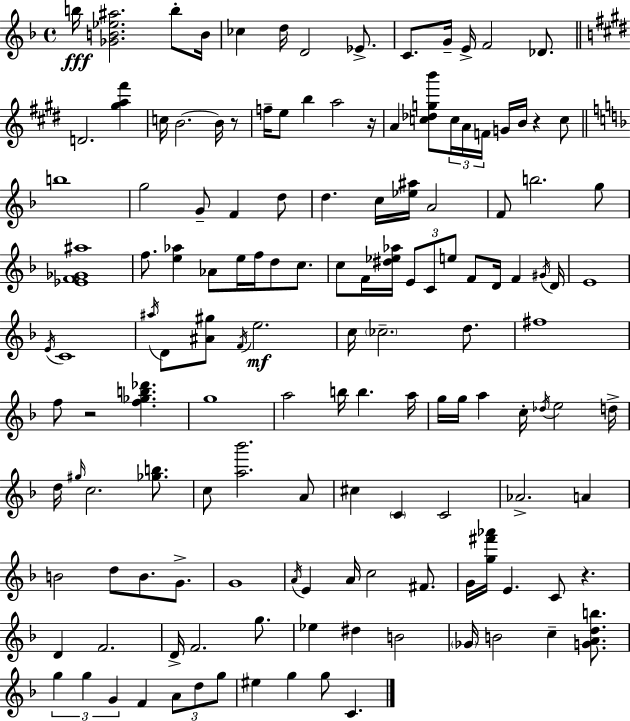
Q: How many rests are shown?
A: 5